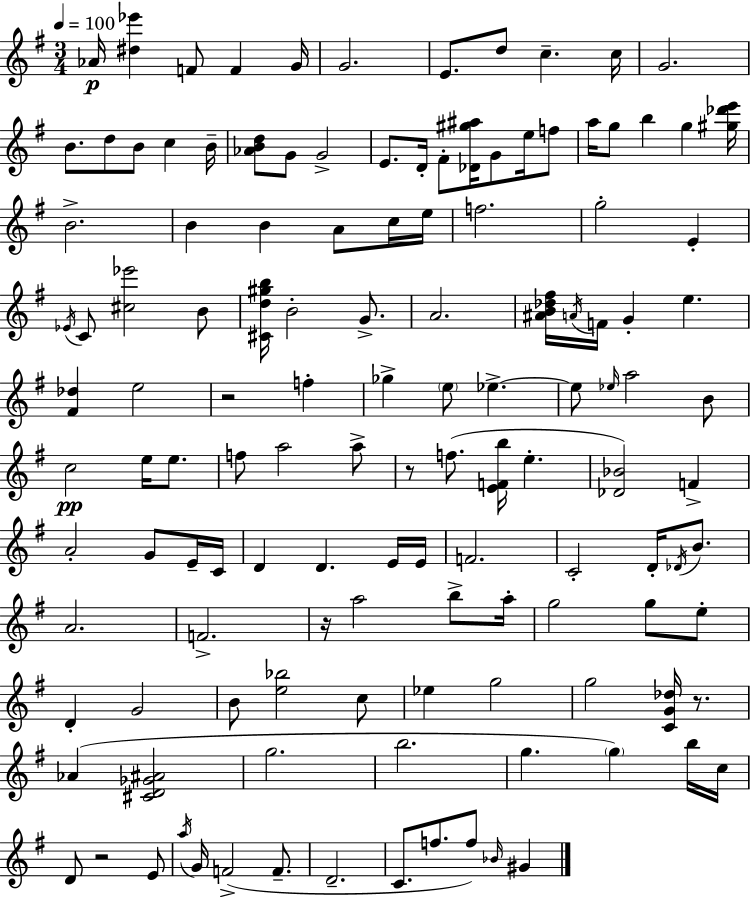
{
  \clef treble
  \numericTimeSignature
  \time 3/4
  \key e \minor
  \tempo 4 = 100
  aes'16\p <dis'' ees'''>4 f'8 f'4 g'16 | g'2. | e'8. d''8 c''4.-- c''16 | g'2. | \break b'8. d''8 b'8 c''4 b'16-- | <aes' b' d''>8 g'8 g'2-> | e'8. d'16-. fis'8-. <des' gis'' ais''>16 g'8 e''16 f''8 | a''16 g''8 b''4 g''4 <gis'' des''' e'''>16 | \break b'2.-> | b'4 b'4 a'8 c''16 e''16 | f''2. | g''2-. e'4-. | \break \acciaccatura { ees'16 } c'8 <cis'' ees'''>2 b'8 | <cis' d'' gis'' b''>16 b'2-. g'8.-> | a'2. | <ais' b' des'' fis''>16 \acciaccatura { a'16 } f'16 g'4-. e''4. | \break <fis' des''>4 e''2 | r2 f''4-. | ges''4-> \parenthesize e''8 ees''4.->~ | ees''8 \grace { ees''16 } a''2 b'8 | \break c''2\pp e''16 e''8. | f''8 a''2 a''8-> | r8 f''8.( <e' f' b''>16 e''4.-. | <des' bes'>2) f'4-> | \break a'2-. g'8 e'16-- c'16 | d'4 d'4. e'16 e'16 | f'2. | c'2-. d'16-. \acciaccatura { des'16 } b'8. | \break a'2. | f'2.-> | r16 a''2 b''8-> a''16-. | g''2 g''8 e''8-. | \break d'4-. g'2 | b'8 <e'' bes''>2 c''8 | ees''4 g''2 | g''2 <c' g' des''>16 r8. | \break aes'4( <cis' d' ges' ais'>2 | g''2. | b''2. | g''4. \parenthesize g''4) b''16 c''16 | \break d'8 r2 e'8 | \acciaccatura { a''16 } g'16 f'2->( f'8.-- | d'2.-- | c'8. f''8. f''8) \grace { bes'16 } gis'4 | \break \bar "|."
}